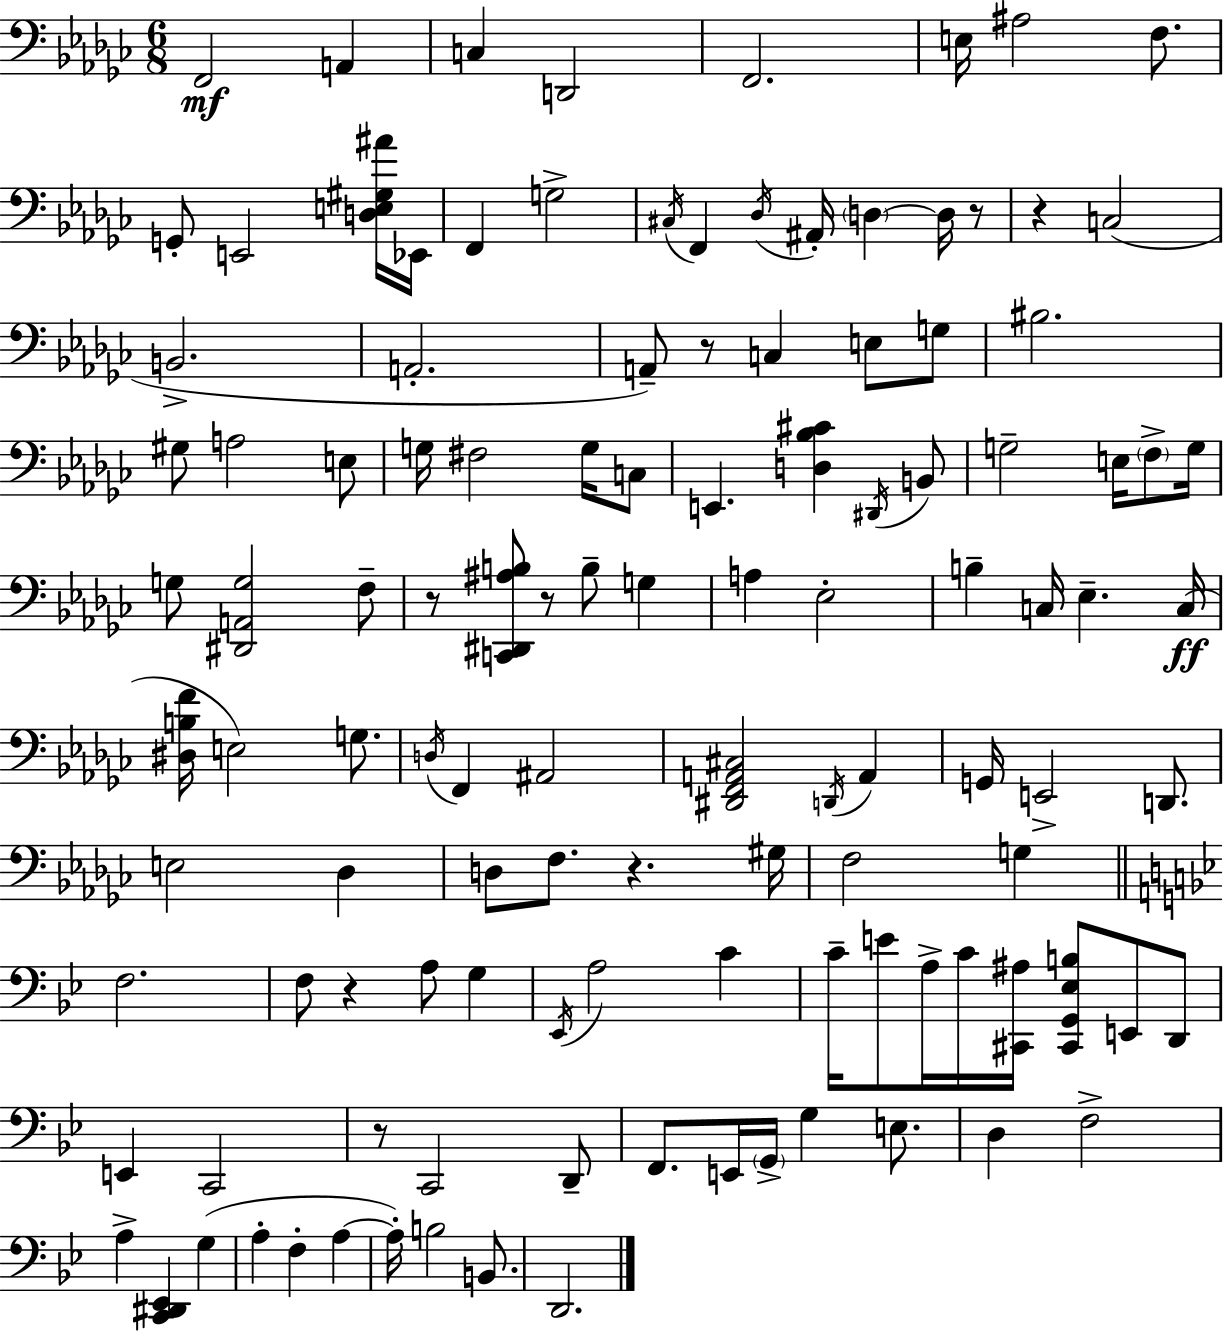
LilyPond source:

{
  \clef bass
  \numericTimeSignature
  \time 6/8
  \key ees \minor
  f,2\mf a,4 | c4 d,2 | f,2. | e16 ais2 f8. | \break g,8-. e,2 <d e gis ais'>16 ees,16 | f,4 g2-> | \acciaccatura { cis16 } f,4 \acciaccatura { des16 } ais,16-. \parenthesize d4~ d16 r8 | r4 c2( | \break b,2.-> | a,2.-. | a,8--) r8 c4 e8 g8 | bis2. | \break gis8 a2 e8 | g16 fis2 g16 c8 | e,4. <d bes cis'>4 \acciaccatura { dis,16 } b,8 | g2-- e16 \parenthesize f8-> g16 | \break g8 <dis, a, g>2 f8-- | r8 <c, dis, ais b>8 r8 b8-- g4 | a4 ees2-. | b4-- c16 ees4.-- c16(\ff | \break <dis b f'>16 e2) g8. | \acciaccatura { d16 } f,4 ais,2 | <dis, f, a, cis>2 \acciaccatura { d,16 } a,4 | g,16 e,2-> d,8. | \break e2 des4 | d8 f8. r4. gis16 | f2 g4 | \bar "||" \break \key g \minor f2. | f8 r4 a8 g4 | \acciaccatura { ees,16 } a2 c'4 | c'16-- e'8 a16-> c'16 <cis, ais>16 <cis, g, ees b>8 e,8 d,8 | \break e,4 c,2 | r8 c,2 d,8-- | f,8. e,16 \parenthesize g,16-> g4 e8. | d4 f2-> | \break a4-> <c, dis, ees,>4 g4( | a4-. f4-. a4~ | a16-.) b2 b,8. | d,2. | \break \bar "|."
}